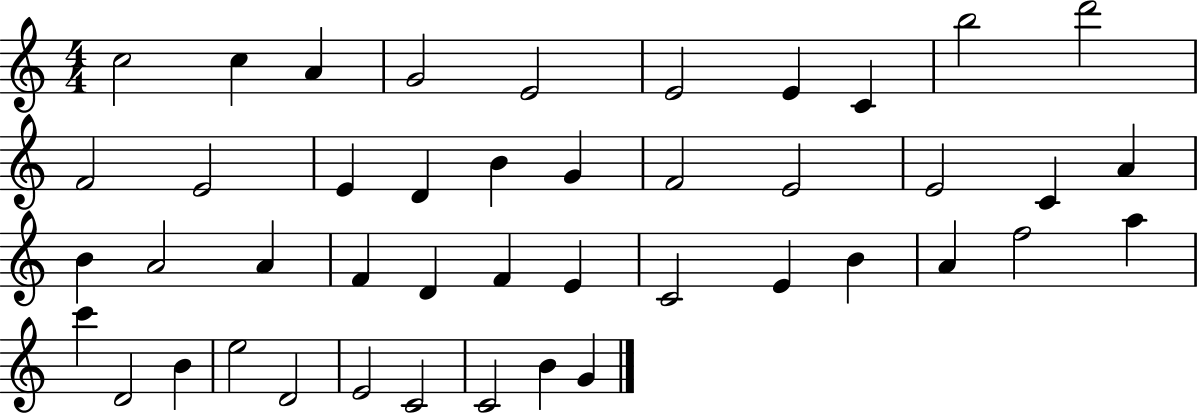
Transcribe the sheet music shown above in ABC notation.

X:1
T:
M:4/4
L:1/8
K:C
c4 c2 A2 | G4 E4 | E4 E2 C2 | b4 d'4 |
F4 E4 | E2 D2 B2 G2 | F4 E4 | E4 C2 A2 |
B2 A4 A2 | F2 D2 F2 E2 | C4 E2 B2 | A2 f4 a2 |
c'2 D4 B2 | e4 D4 | E4 C4 | C4 B2 G2 |]